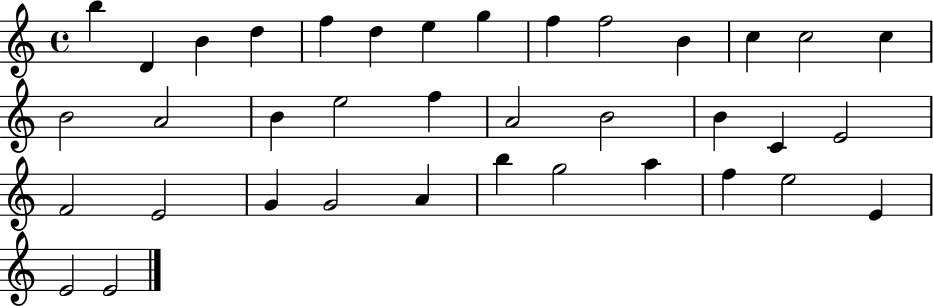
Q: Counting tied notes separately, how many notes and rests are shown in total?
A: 37